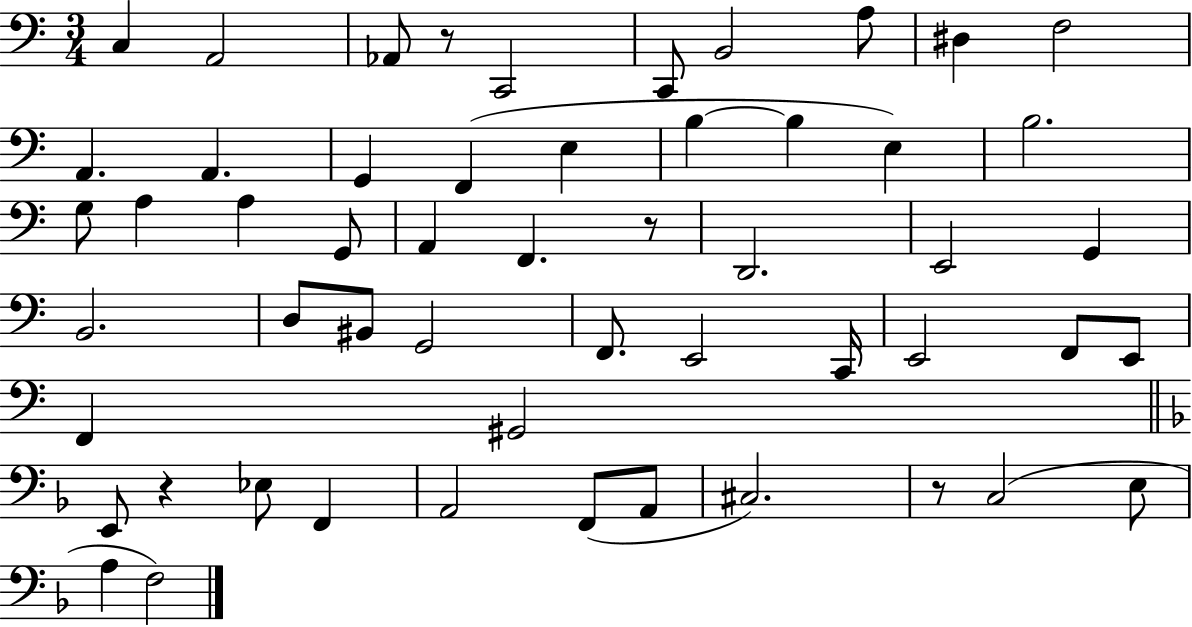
{
  \clef bass
  \numericTimeSignature
  \time 3/4
  \key c \major
  c4 a,2 | aes,8 r8 c,2 | c,8 b,2 a8 | dis4 f2 | \break a,4. a,4. | g,4 f,4( e4 | b4~ b4 e4) | b2. | \break g8 a4 a4 g,8 | a,4 f,4. r8 | d,2. | e,2 g,4 | \break b,2. | d8 bis,8 g,2 | f,8. e,2 c,16 | e,2 f,8 e,8 | \break f,4 gis,2 | \bar "||" \break \key f \major e,8 r4 ees8 f,4 | a,2 f,8( a,8 | cis2.) | r8 c2( e8 | \break a4 f2) | \bar "|."
}